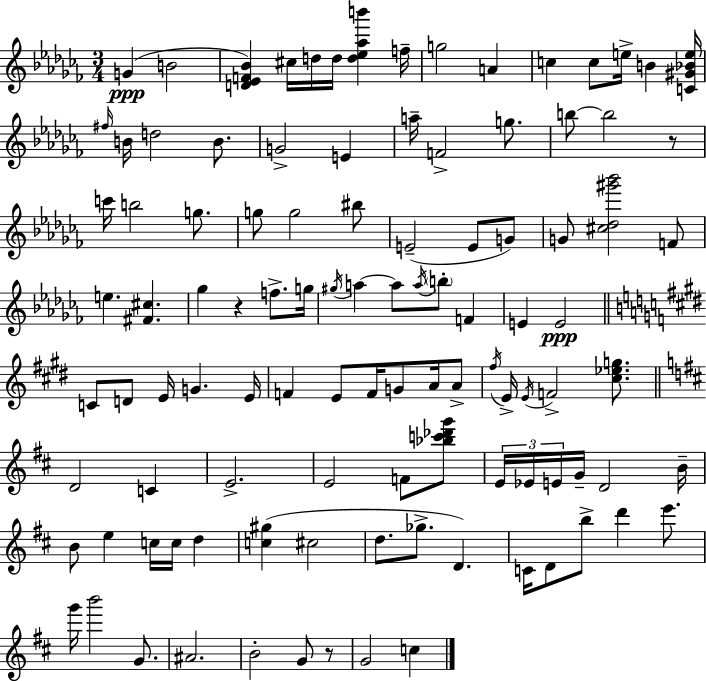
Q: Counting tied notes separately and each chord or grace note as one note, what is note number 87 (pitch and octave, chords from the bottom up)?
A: D5